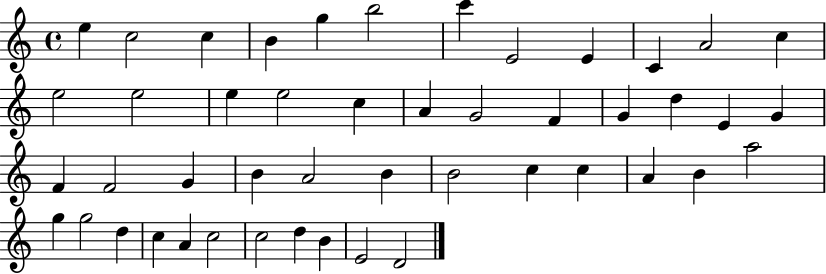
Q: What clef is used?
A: treble